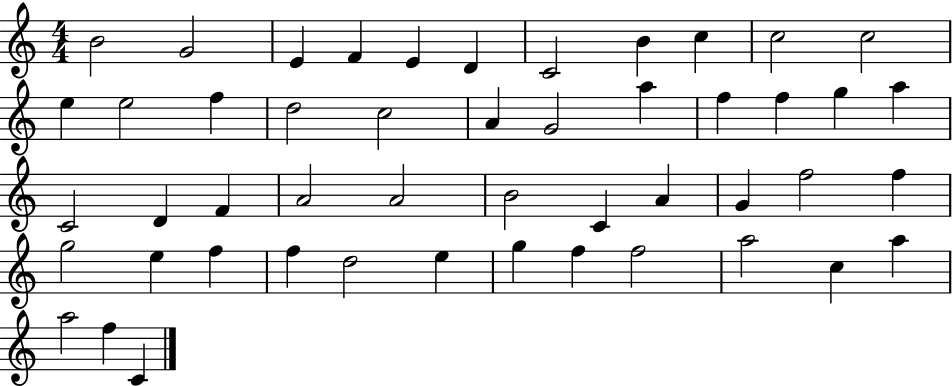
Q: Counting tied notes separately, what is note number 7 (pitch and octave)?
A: C4